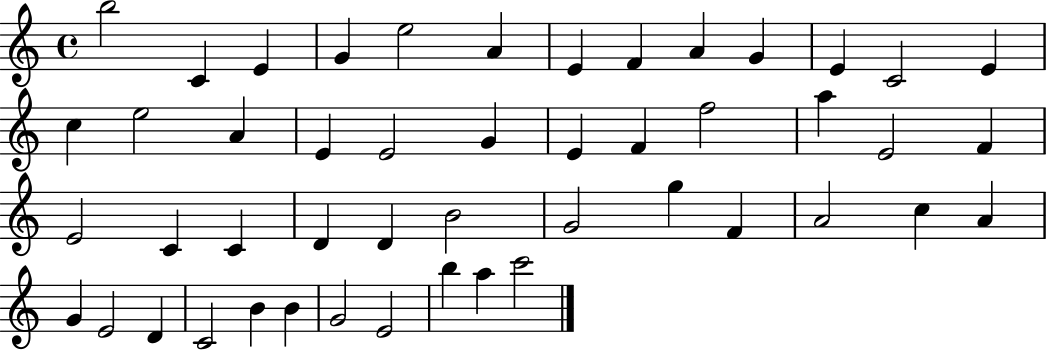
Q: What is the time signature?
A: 4/4